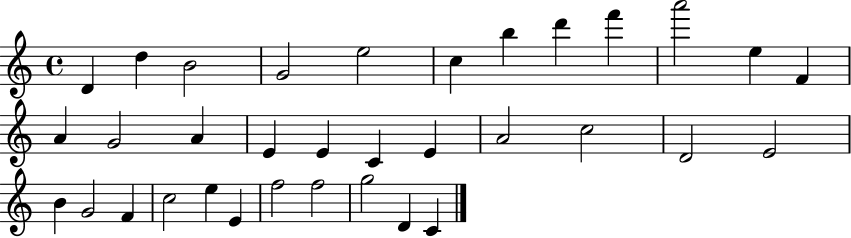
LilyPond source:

{
  \clef treble
  \time 4/4
  \defaultTimeSignature
  \key c \major
  d'4 d''4 b'2 | g'2 e''2 | c''4 b''4 d'''4 f'''4 | a'''2 e''4 f'4 | \break a'4 g'2 a'4 | e'4 e'4 c'4 e'4 | a'2 c''2 | d'2 e'2 | \break b'4 g'2 f'4 | c''2 e''4 e'4 | f''2 f''2 | g''2 d'4 c'4 | \break \bar "|."
}